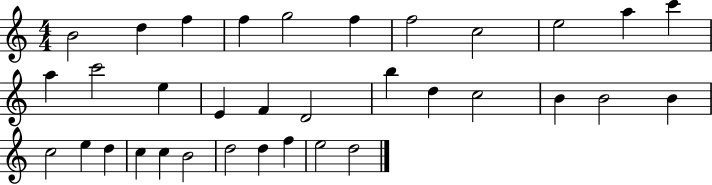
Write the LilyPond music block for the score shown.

{
  \clef treble
  \numericTimeSignature
  \time 4/4
  \key c \major
  b'2 d''4 f''4 | f''4 g''2 f''4 | f''2 c''2 | e''2 a''4 c'''4 | \break a''4 c'''2 e''4 | e'4 f'4 d'2 | b''4 d''4 c''2 | b'4 b'2 b'4 | \break c''2 e''4 d''4 | c''4 c''4 b'2 | d''2 d''4 f''4 | e''2 d''2 | \break \bar "|."
}